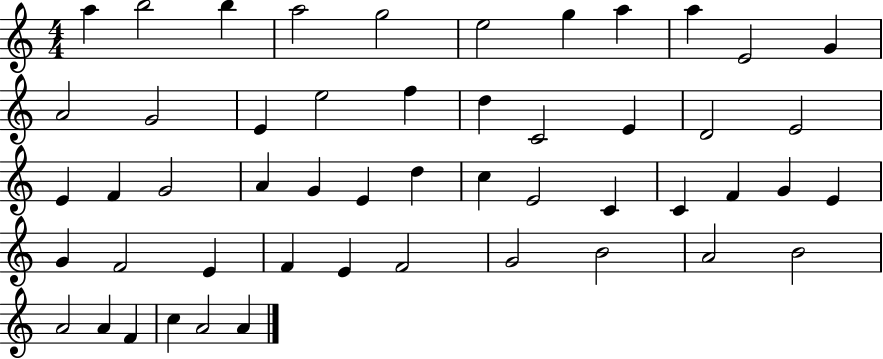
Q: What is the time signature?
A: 4/4